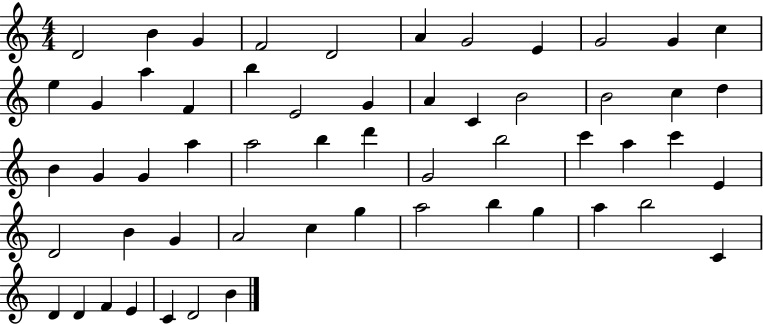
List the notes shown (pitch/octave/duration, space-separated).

D4/h B4/q G4/q F4/h D4/h A4/q G4/h E4/q G4/h G4/q C5/q E5/q G4/q A5/q F4/q B5/q E4/h G4/q A4/q C4/q B4/h B4/h C5/q D5/q B4/q G4/q G4/q A5/q A5/h B5/q D6/q G4/h B5/h C6/q A5/q C6/q E4/q D4/h B4/q G4/q A4/h C5/q G5/q A5/h B5/q G5/q A5/q B5/h C4/q D4/q D4/q F4/q E4/q C4/q D4/h B4/q